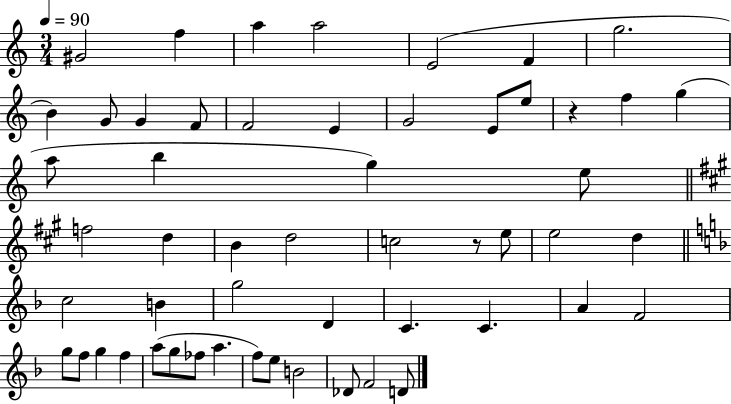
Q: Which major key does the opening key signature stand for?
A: C major